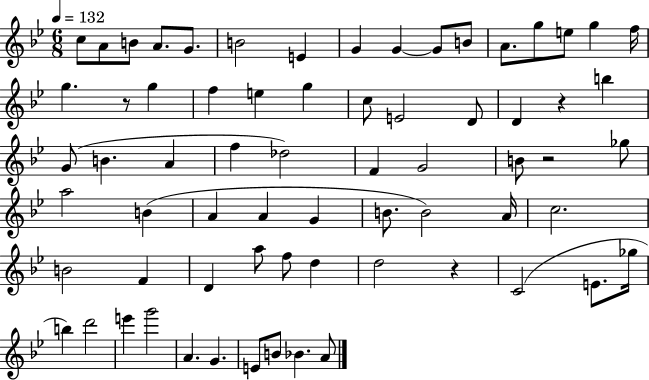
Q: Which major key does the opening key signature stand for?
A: Bb major